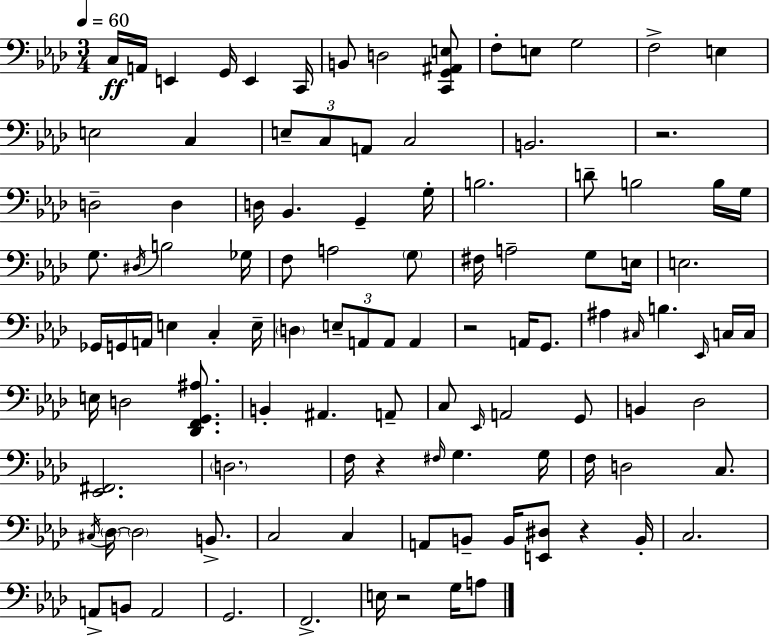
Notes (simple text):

C3/s A2/s E2/q G2/s E2/q C2/s B2/e D3/h [C2,G2,A#2,E3]/e F3/e E3/e G3/h F3/h E3/q E3/h C3/q 3(E3/e C3/e A2/e) C3/h B2/h. R/h. D3/h D3/q D3/s Bb2/q. G2/q G3/s B3/h. D4/e B3/h B3/s G3/s G3/e. {D#3/s} B3/h Gb3/s F3/e A3/h G3/e F#3/s A3/h G3/e E3/s E3/h. Gb2/s G2/s A2/s E3/q C3/q E3/s D3/q 3(E3/e A2/e A2/e) A2/q R/h A2/s G2/e. A#3/q {C#3/s} B3/q. {Eb2/s} C3/s C3/s E3/s D3/h [Db2,F2,G2,A#3]/e. B2/q A#2/q. A2/e C3/e {Eb2/s} A2/h G2/e B2/q Db3/h [Eb2,F#2]/h. D3/h. F3/s R/q {F#3/s} G3/q. G3/s F3/s D3/h C3/e. {C#3/s} Db3/s Db3/h B2/e. C3/h C3/q A2/e B2/e B2/s [E2,D#3]/e R/q B2/s C3/h. A2/e B2/e A2/h G2/h. F2/h. E3/s R/h G3/s A3/e